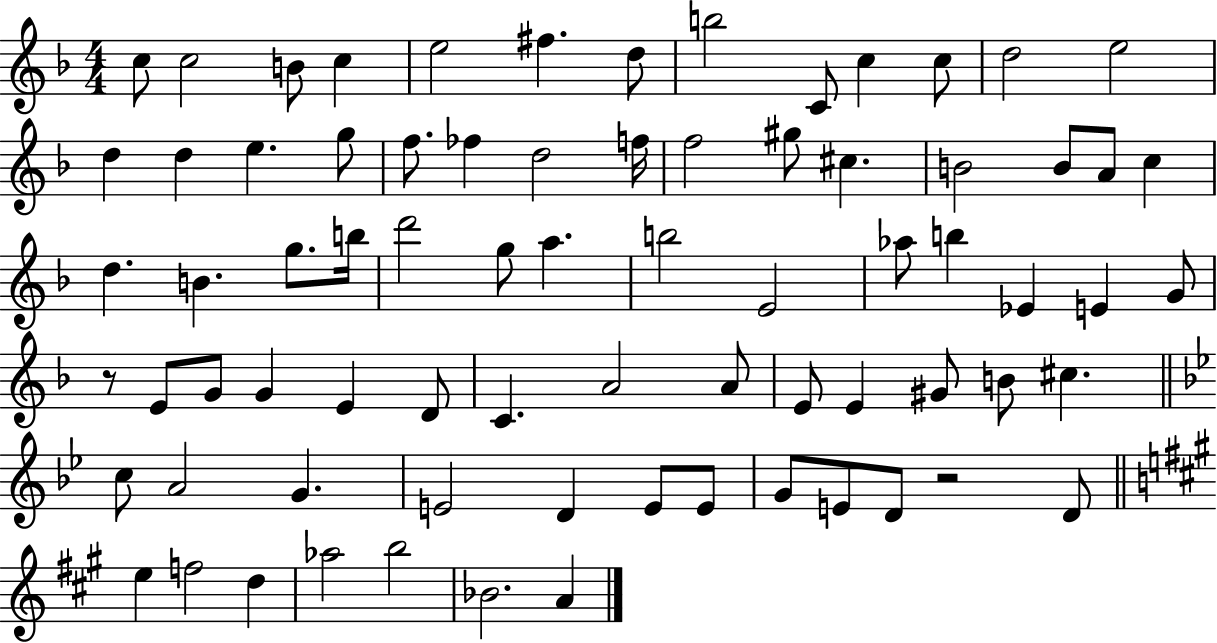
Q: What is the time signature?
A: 4/4